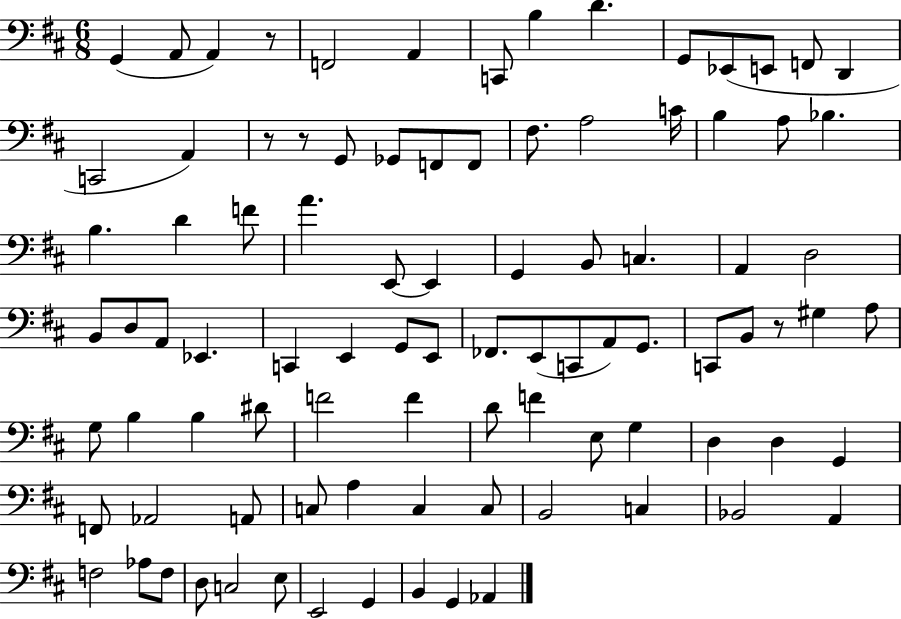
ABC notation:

X:1
T:
M:6/8
L:1/8
K:D clef=bass
(G,,2 A,, A,,2) z | =F,,4 A,,2 | =C,, B,2 D3 | G,, (_E,, =E,, =F,, D,,2 |
=C,,4 A,,2) | z z G,, _G,, =F,, =F,, | F,3/2 A,4 =C/2 | B,2 A, _B,3 |
B,3 D2 =F | A3 E,,- E,,2 | G,,2 B,, =C,3 | A,,2 D,4 |
B,, D, A,, _E,,3 | =C,,2 E,,2 G,, E,, | _F,,3/2 (E,, =C,, A,,) G,,3/2 | =C,, B,, z ^G,2 A, |
G, B,2 B,2 ^D | =F4 =F2 | D =F2 E, G,2 | D,2 D,2 G,,2 |
=F,, _A,,4 =A,, | =C, A,2 =C,2 =C, | B,,4 =C,2 | _B,,4 A,,2 |
=F,4 _A, =F, | D, =C,4 E, | E,,4 G,,2 | B,,2 G,,2 _A,,2 |]